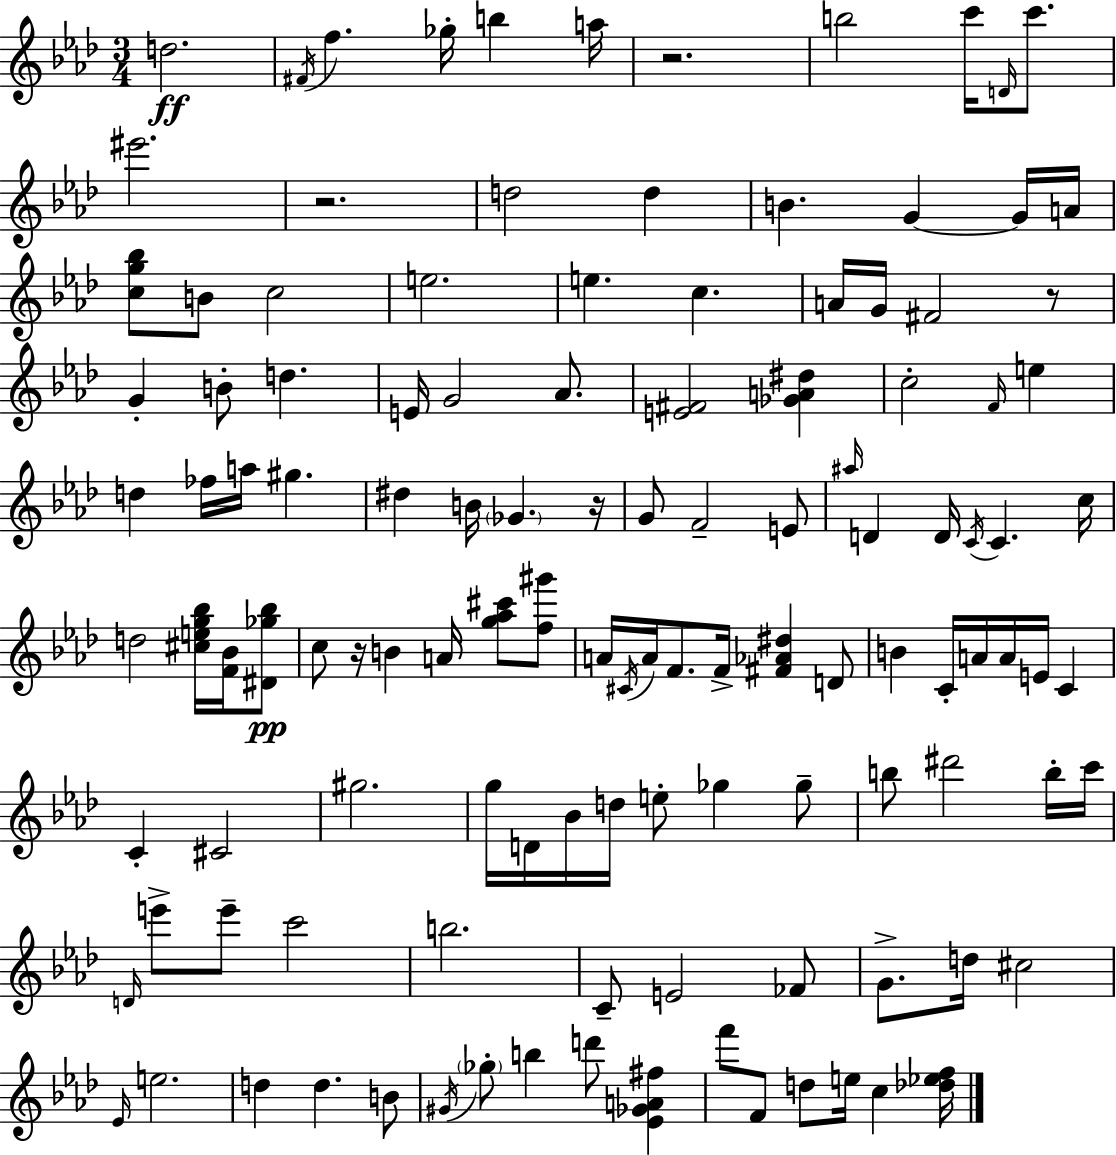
{
  \clef treble
  \numericTimeSignature
  \time 3/4
  \key f \minor
  d''2.\ff | \acciaccatura { fis'16 } f''4. ges''16-. b''4 a''16 | r2. | b''2 c'''16 \grace { d'16 } c'''8. | \break eis'''2. | r2. | d''2 d''4 | b'4. g'4~ g'16 a'16 | \break <c'' g'' bes''>8 b'8 c''2 | e''2. | e''4. c''4. | a'16 g'16 fis'2 r8 | \break g'4-. b'8-. d''4. | e'16 g'2 aes'8. | <e' fis'>2 <ges' a' dis''>4 | c''2-. \grace { f'16 } e''4 | \break d''4 fes''16 a''16 gis''4. | dis''4 b'16 \parenthesize ges'4. r16 | g'8 f'2-- e'8 | \grace { ais''16 } d'4 d'16 \acciaccatura { c'16 } c'4. c''16 | \break d''2 <cis'' e'' g'' bes''>16 <f' bes'>16 <dis' ges'' bes''>8\pp | c''8 r16 b'4 a'16 <g'' aes'' cis'''>8 <f'' gis'''>8 | a'16 \acciaccatura { cis'16 } a'16 f'8. f'16-> <fis' aes' dis''>4 d'8 | b'4 c'16-. a'16 a'16 e'16 c'4 | \break c'4-. cis'2 | gis''2. | g''16 d'16 bes'16 d''16 e''8-. ges''4 ges''8-- | b''8 dis'''2 b''16-. c'''16 | \break \grace { d'16 } e'''8-> e'''8-- c'''2 | b''2. | c'8-- e'2 fes'8 | g'8.-> d''16 cis''2 | \break \grace { ees'16 } e''2. | d''4 d''4. b'8 | \acciaccatura { gis'16 } \parenthesize ges''8-. b''4 d'''8 <ees' ges' a' fis''>4 | f'''8 f'8 d''8 e''16 c''4 <des'' ees'' f''>16 | \break \bar "|."
}